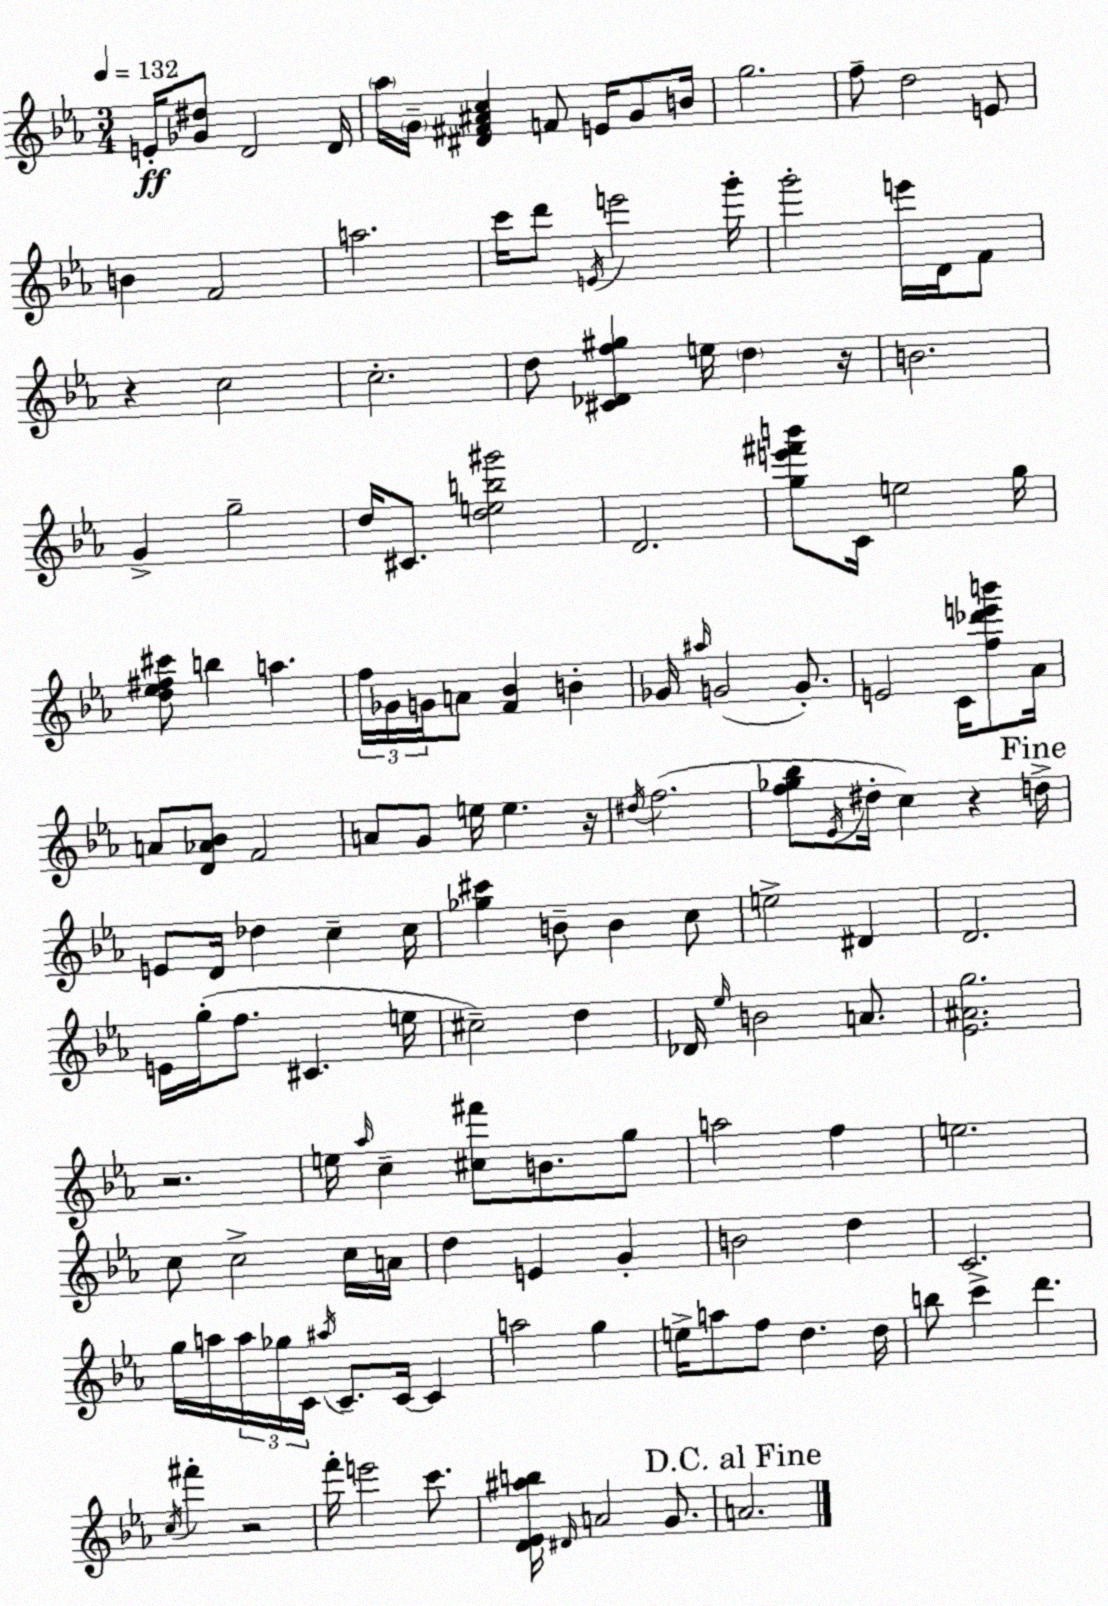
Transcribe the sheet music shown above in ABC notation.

X:1
T:
M:3/4
L:1/8
Q:1/4=132
K:Cm
!ff!.=E/2 [_G^d] =D4 =D/2 | a/2 !tenuto!G/2 [^D^F^Ac]2 =F =E/2 G =B/2 | g6 | !tenuto!f d4 =E |
=B2 F4 | =a6 | c'/2 d' {/=E/2} =e'4 .g'/2 | .g'4 =e'/2 D/2 F |
z2 c4 | .c6 | d [^C_Df^g]2 =e/2 =d2 z/2 | =B6 |
!accent!G2 !tenuto!g4 | d/2 ^C3/2 [d=e=b^g']4 | D6 | [g=e'^f'=b'] C/2 =e4 g/2 |
[de^f^c'] =b2 =a3 | (3f/2 _G/2 =G/2 =A [FB]2 .=B2 | _G/2 {^a/2} (=G4 .=G3/2) | =E4 C/2 [f_d'=e'=b'] A/2 |
=A [D_AB] F4 | =A G =e/2 =e3 z/2 | {/^d/2} (f6 | [f_gb] {/E/2} .^d/2 c2) z2 !accent!=d/2 "^Fine"|
=E D/2 _d2 !tenuto!c2 c/2 | [_g^c']2 !tenuto!=B =B2 =c | !accent!=e4 ^D2 | D6 |
=E/2 (.g/2 f3/2 ^C3 =e/2 | !tenuto!^c4) d2 | _D/2 {e/2} =B4 =A3/2 | [E^Ag]6 |
z6 | =e/2 {a/2} !tenuto!c2 [^c^f'] =B3/2 g | =a4 f2 | =e6 |
c !accent!c4 c/2 =A/2 | d2 =E2 .G2 | =B4 d2 | C6 |
g/2 =a/2 (3=a/2 _g/2 C/2 {/^a/2} !tenuto!C3/2 C/2- C2 | =a4 g2 | !accent!=e/2 =a f d3 d/2 | =b !accent!c'2 d'3 |
{/c/2} .^f'2 z4 | .f'/2 =e'4 c'3/2 | [DE^a=b]/2 {^D/2} =A4 G3/2 | =A6 "^D.C. al Fine"|]